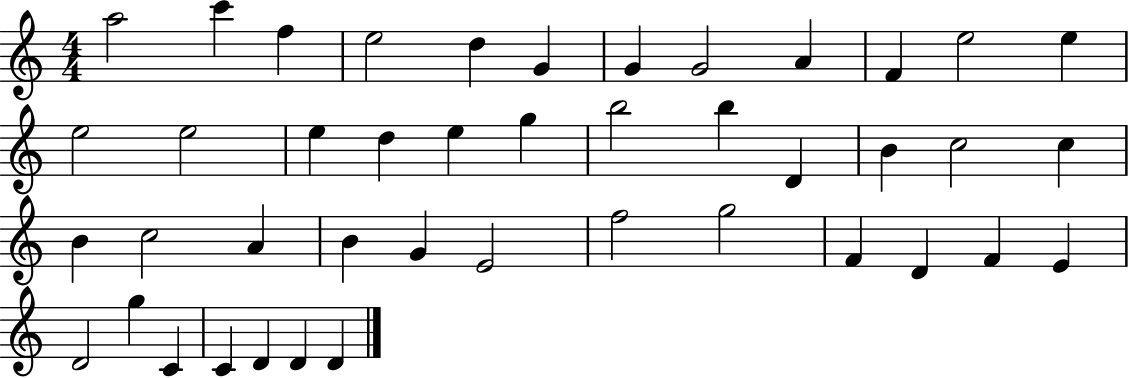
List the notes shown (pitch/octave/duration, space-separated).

A5/h C6/q F5/q E5/h D5/q G4/q G4/q G4/h A4/q F4/q E5/h E5/q E5/h E5/h E5/q D5/q E5/q G5/q B5/h B5/q D4/q B4/q C5/h C5/q B4/q C5/h A4/q B4/q G4/q E4/h F5/h G5/h F4/q D4/q F4/q E4/q D4/h G5/q C4/q C4/q D4/q D4/q D4/q